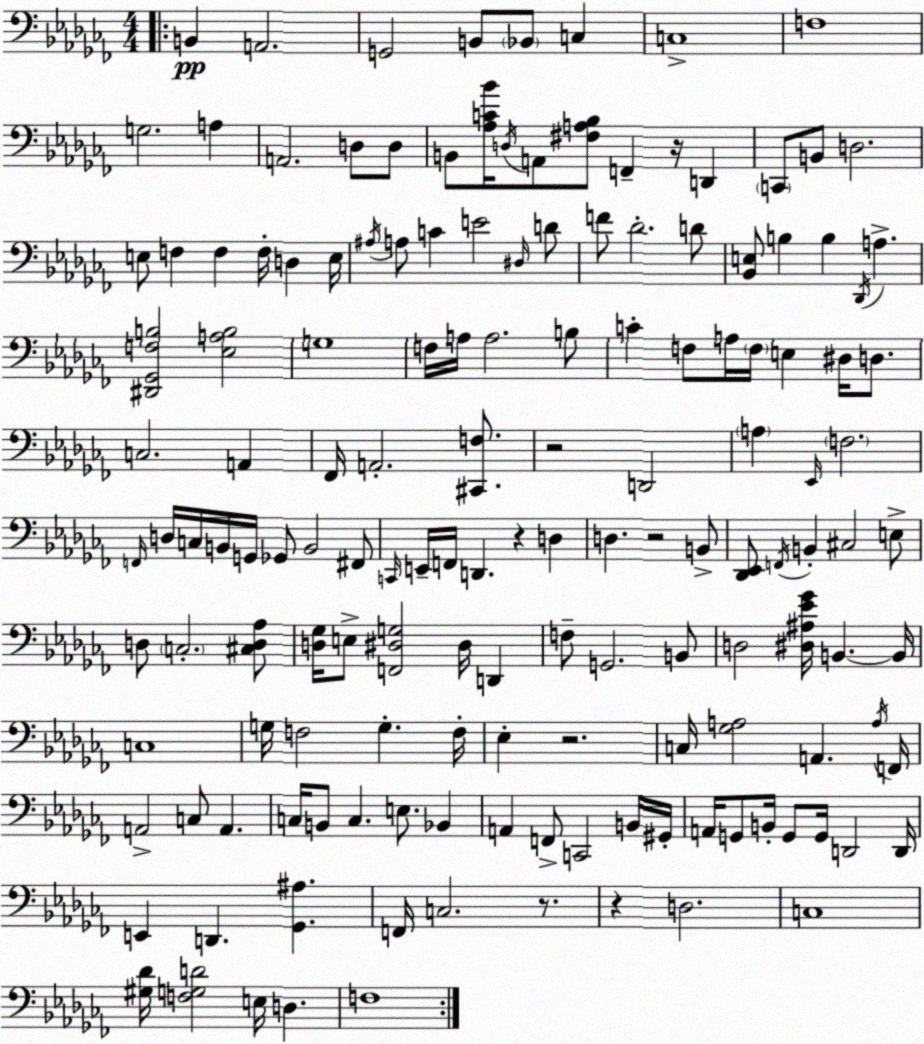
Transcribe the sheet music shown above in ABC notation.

X:1
T:
M:4/4
L:1/8
K:Abm clef=bass
|: !pp!=B,,2 =A,,6 | =G,,4 =B,, _B,, =C,2 | !accent!=C,8 | =F,8 |
=G,6 =A,2 | =A,,6 =D, =D, | =B,, [A,=C_B]/2 {/=D,/2} =A,, [^F,=A,_B,] !tenuto!=F,,2 z/2 =D,,2 | =C,, =B,, =D,6 |
=E, =F,2 =F,2 .=F,/2 =D,2 =E,/2 | {/^A,/2} =A, =C2 =E4 {^D,/2} =D | =F .D6 =D | [B,,=E,] =B,2 =B,2 {/D,,/2} !accent!=A,3 |
[^D,,G,,=F,=B,]4 [E,=A,=B,]4 | =G,8 | =F,/2 =A,/2 =A,6 =B, | .=C2 =F, =A,/2 =F,/2 =E,2 ^D,/2 =D,3/2 |
=C,6 =A,,2 | F,,/2 .=A,,6 [^C,,=F,]3/2 | z4 =D,,4 | =A,2 {E,,/2} =F,6 |
{=F,,/2} =D,/2 =C,/2 =B,,/2 =G,,/2 _G,, =B,,4 ^F,, | {=C,,/2} !tenuto!=E,,/2 =F,,/2 =D,,3 z2 =D,2 | =D,3 z4 !accent!=B,, | [D,,E,,] {/=F,,/2} .=B,,2 ^C,4 !accent!=E, |
=D, .=C,6 [^C,=D,A,] | [=D,G,]/2 !accent!=E, [=F,,^D,=G,]4 ^D,/2 =D,,2 | !tenuto!=F, =G,,6 =B,, | =D,4 [^D,^A,EG]/2 =B,,3- =B,,/2 |
=C,8 | =G,/2 =F,4 .=G,3 .=F,/2 | .E,2 z6 | =C,/2 [G,=A,]4 =A,,3 {/=A,/2} =F,,/2 |
!accent!=A,,4 =C, =A,,3 | =C,/2 =B,, =C,3 =E,3/2 _B,,2 | =A,,2 !accent!=F,, =C,,4 =B,,/2 .^G,,/2 | =A,,/2 =G,, .=B,,/2 =G,, =G,,/2 =D,,4 =D,,/2 |
=E,,2 =D,,3 [G,,^A,]3 | =F,,/2 =C,6 z3/2 | z2 =D,6 | =C,8 |
[^G,D]/2 [=F,=G,=D]4 =E,/2 =D,3 | =F,8 :|